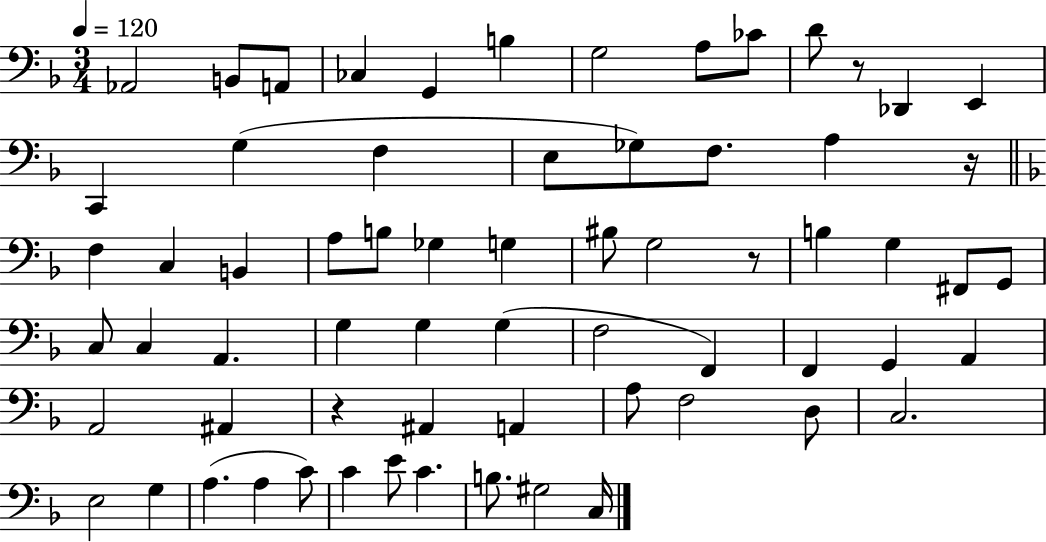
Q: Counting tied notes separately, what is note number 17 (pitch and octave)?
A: Gb3